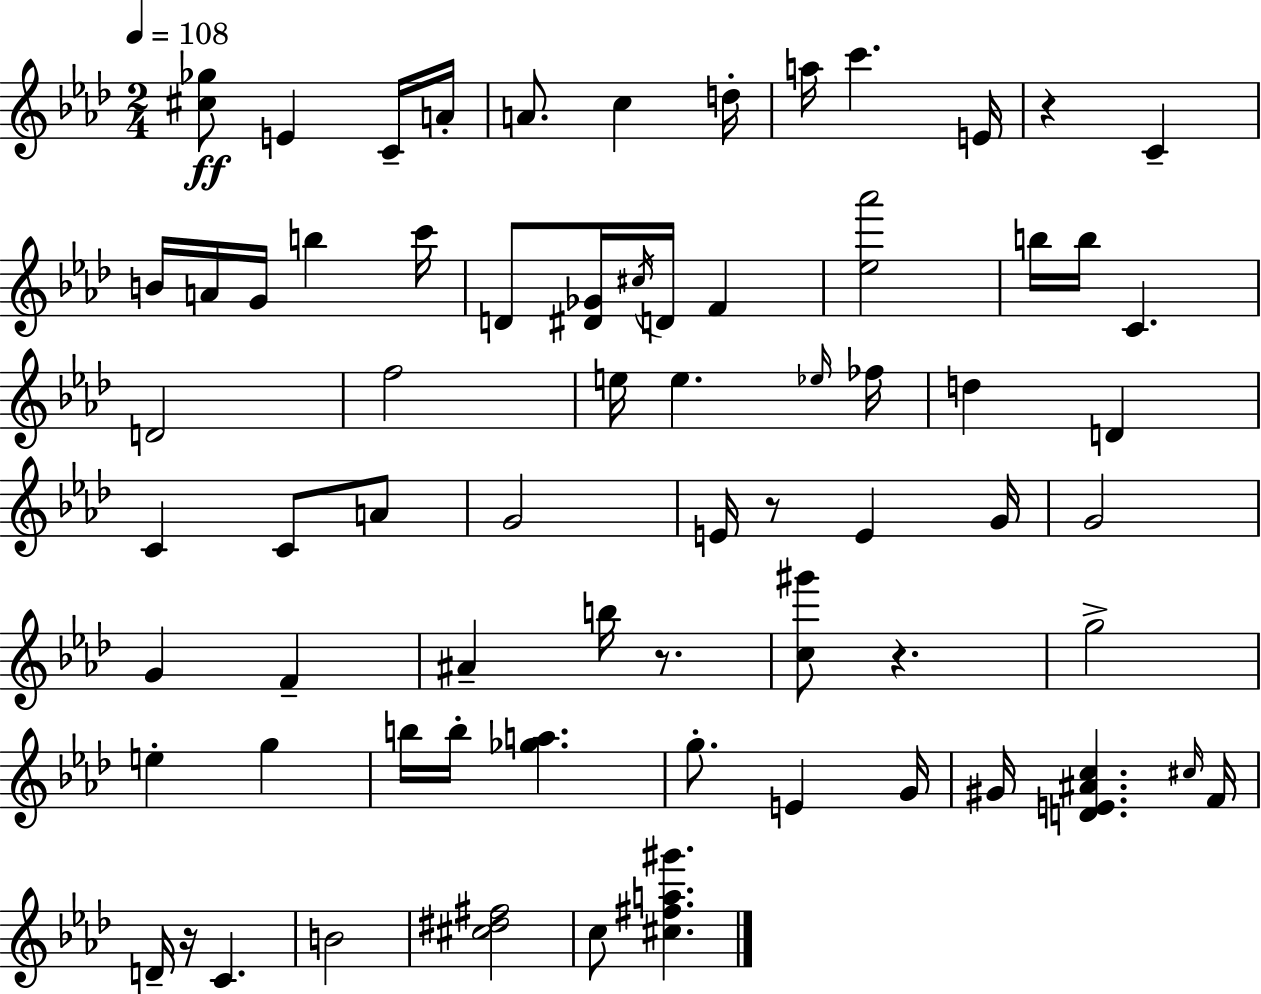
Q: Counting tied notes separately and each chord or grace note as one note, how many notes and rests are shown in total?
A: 70